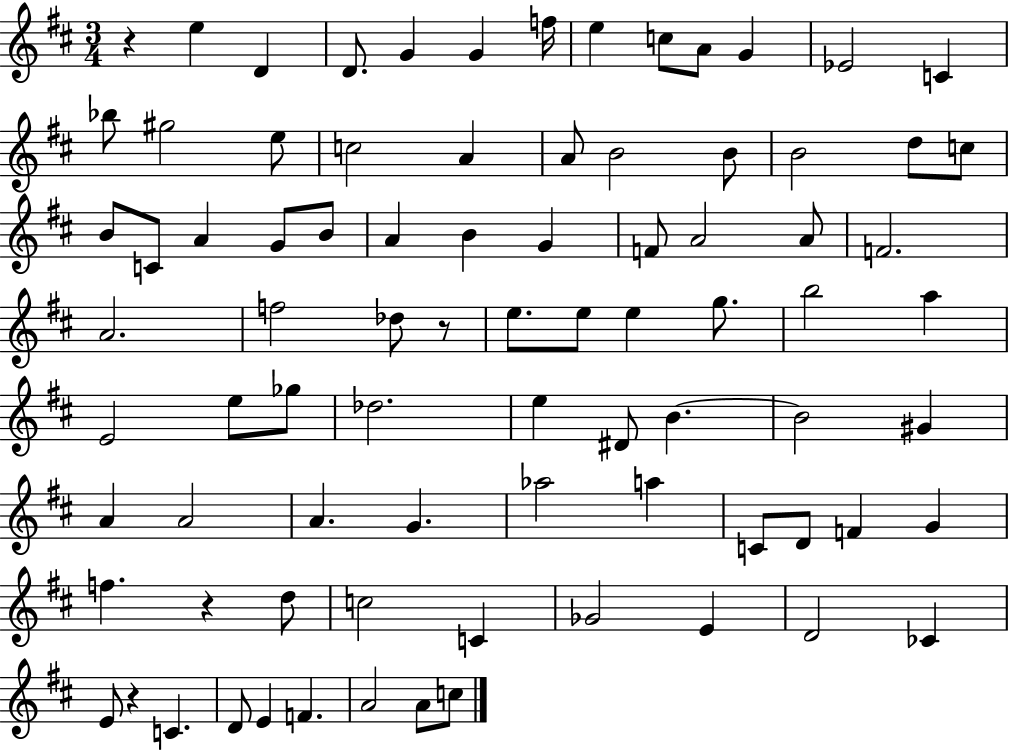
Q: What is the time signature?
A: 3/4